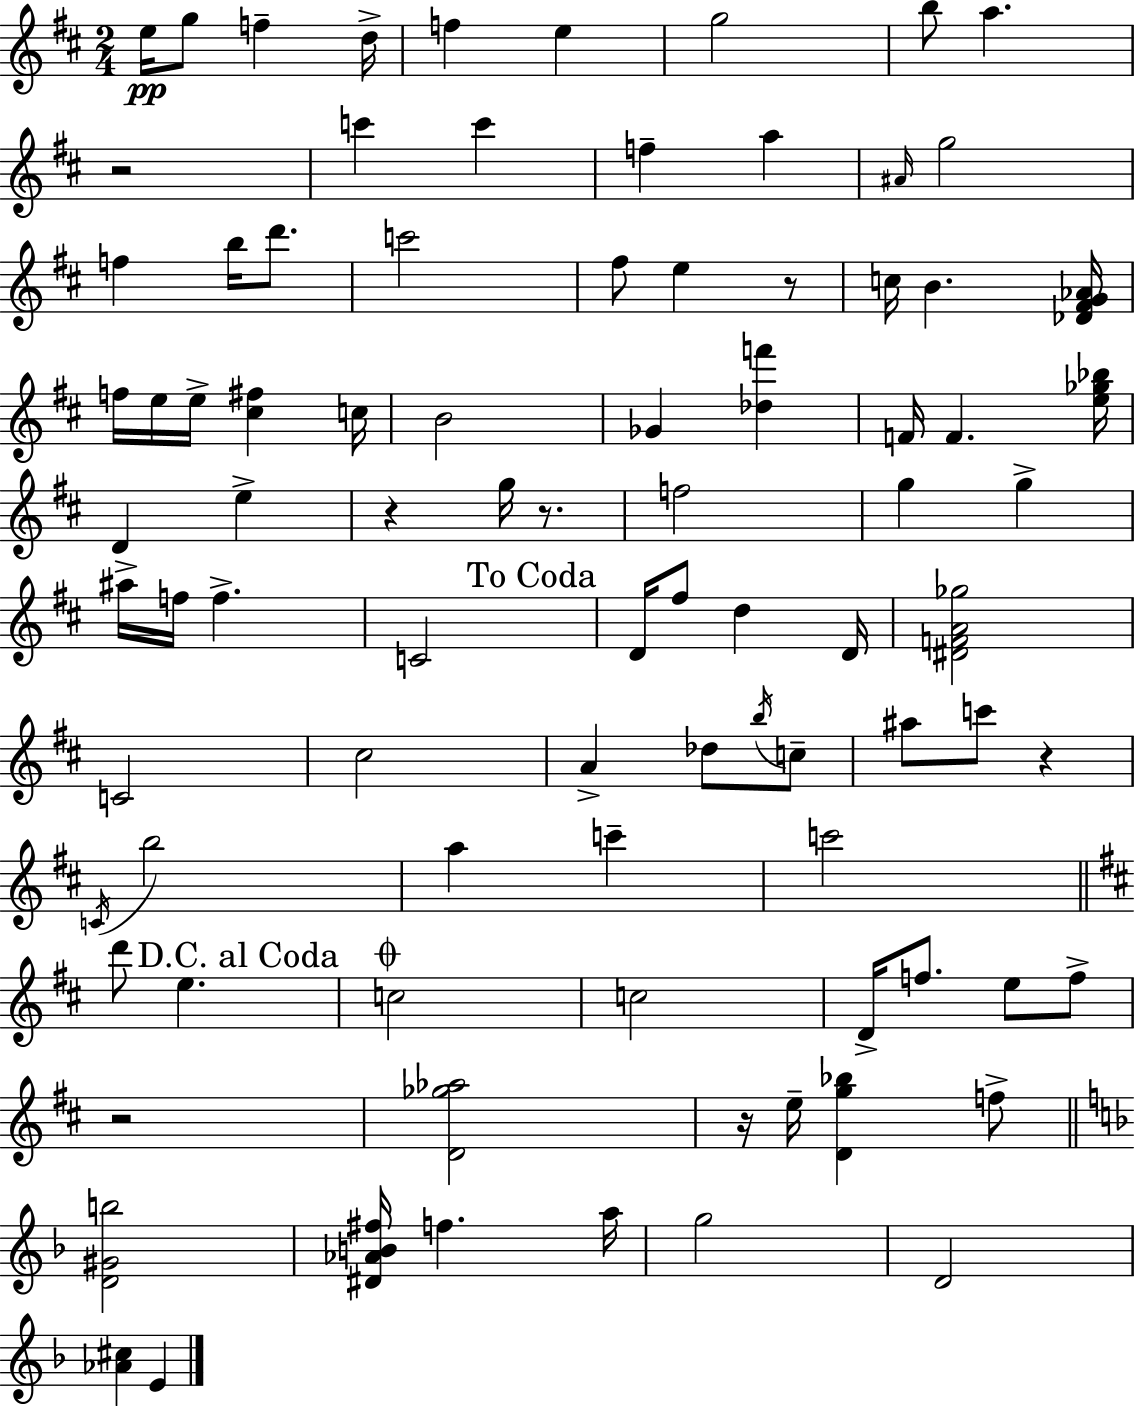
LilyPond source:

{
  \clef treble
  \numericTimeSignature
  \time 2/4
  \key d \major
  e''16\pp g''8 f''4-- d''16-> | f''4 e''4 | g''2 | b''8 a''4. | \break r2 | c'''4 c'''4 | f''4-- a''4 | \grace { ais'16 } g''2 | \break f''4 b''16 d'''8. | c'''2 | fis''8 e''4 r8 | c''16 b'4. <des' fis' g' aes'>16 | \break f''16 e''16 e''16-> <cis'' fis''>4 c''16 | b'2 | ges'4 <des'' f'''>4 | f'16 f'4. <e'' ges'' bes''>16 | \break d'4 e''4-> | r4 g''16 r8. | f''2 | g''4 g''4-> | \break ais''16-> f''16 f''4.-> | c'2 | \once \override Score.RehearsalMark.break-visibility = #begin-of-line-invisible \once \override Score.RehearsalMark.self-alignment-X = #RIGHT \mark "To Coda" d'16 fis''8 d''4 d'16 | <dis' f' a' ges''>2 | \break c'2 | cis''2 | a'4-> des''8 \acciaccatura { b''16 } c''8-- | ais''8 c'''8 r4 | \break \acciaccatura { c'16 } b''2 | a''4 c'''4-- | c'''2 | \bar "||" \break \key d \major d'''8 e''4. | \once \override Score.RehearsalMark.break-visibility = #begin-of-line-invisible \once \override Score.RehearsalMark.self-alignment-X = #RIGHT \mark "D.C. al Coda" <>^\markup { \musicglyph "scripts.coda" } c''2 | c''2 | d'16-> f''8. e''8 f''8-> | \break r2 | <d' ges'' aes''>2 | r16 e''16-- <d' g'' bes''>4 f''8-> | \bar "||" \break \key f \major <d' gis' b''>2 | <dis' aes' b' fis''>16 f''4. a''16 | g''2 | d'2 | \break <aes' cis''>4 e'4 | \bar "|."
}